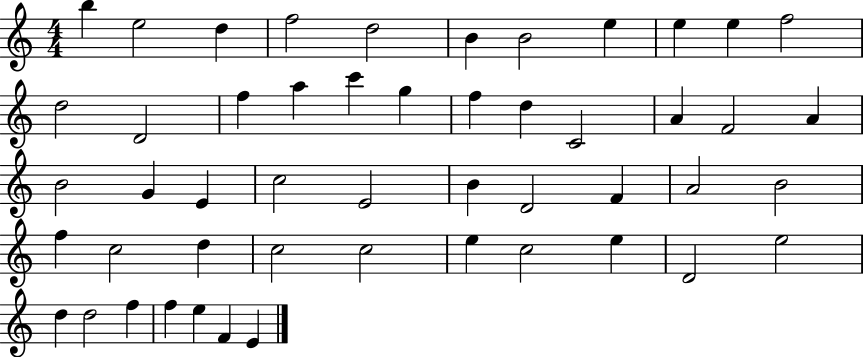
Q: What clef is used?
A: treble